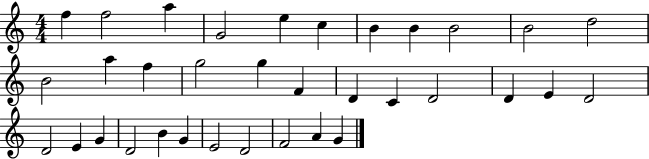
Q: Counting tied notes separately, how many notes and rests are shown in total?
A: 34